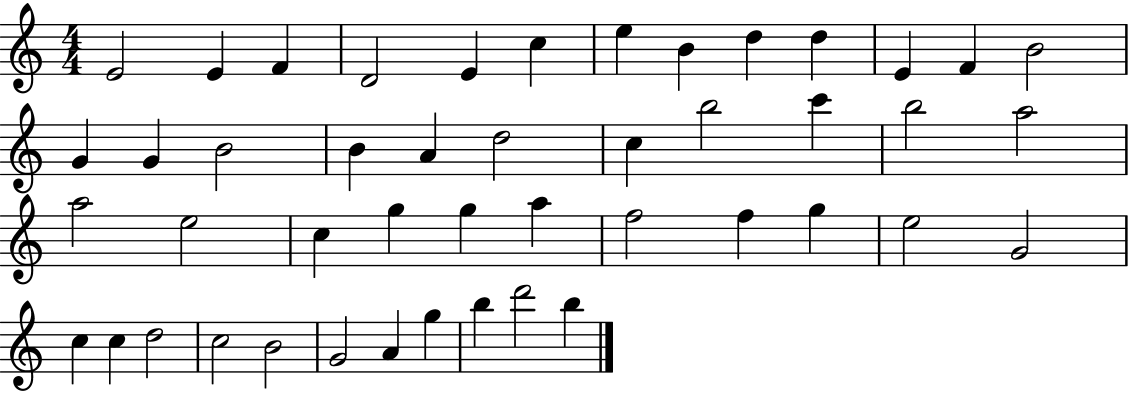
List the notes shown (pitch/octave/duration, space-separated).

E4/h E4/q F4/q D4/h E4/q C5/q E5/q B4/q D5/q D5/q E4/q F4/q B4/h G4/q G4/q B4/h B4/q A4/q D5/h C5/q B5/h C6/q B5/h A5/h A5/h E5/h C5/q G5/q G5/q A5/q F5/h F5/q G5/q E5/h G4/h C5/q C5/q D5/h C5/h B4/h G4/h A4/q G5/q B5/q D6/h B5/q